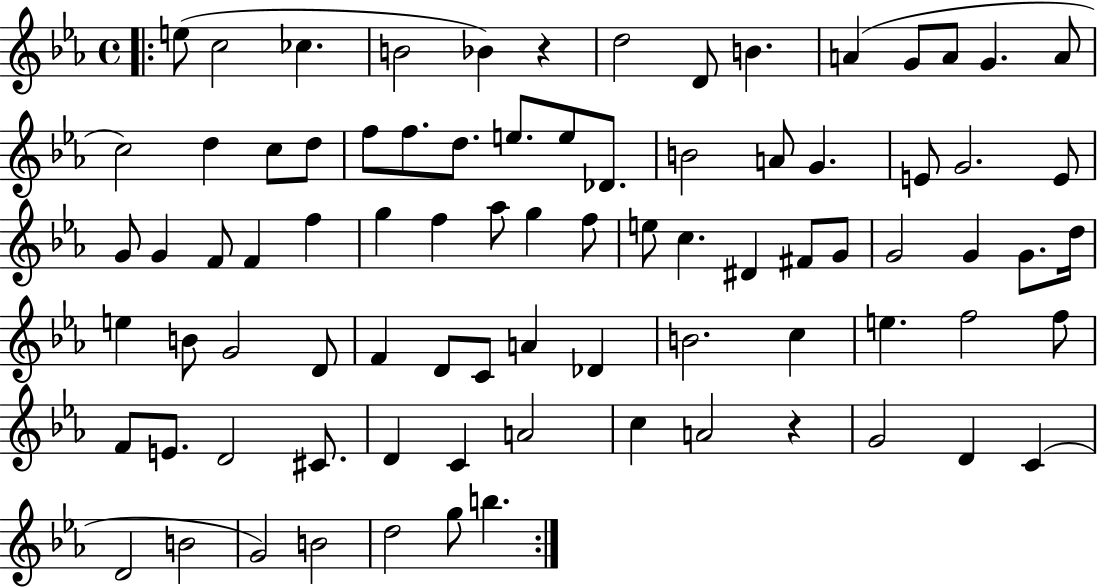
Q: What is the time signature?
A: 4/4